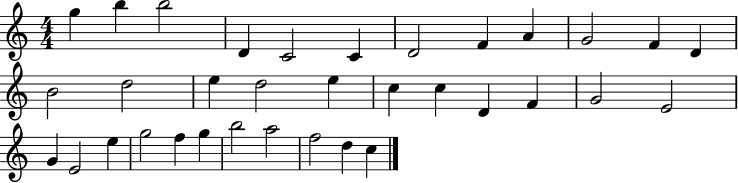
{
  \clef treble
  \numericTimeSignature
  \time 4/4
  \key c \major
  g''4 b''4 b''2 | d'4 c'2 c'4 | d'2 f'4 a'4 | g'2 f'4 d'4 | \break b'2 d''2 | e''4 d''2 e''4 | c''4 c''4 d'4 f'4 | g'2 e'2 | \break g'4 e'2 e''4 | g''2 f''4 g''4 | b''2 a''2 | f''2 d''4 c''4 | \break \bar "|."
}